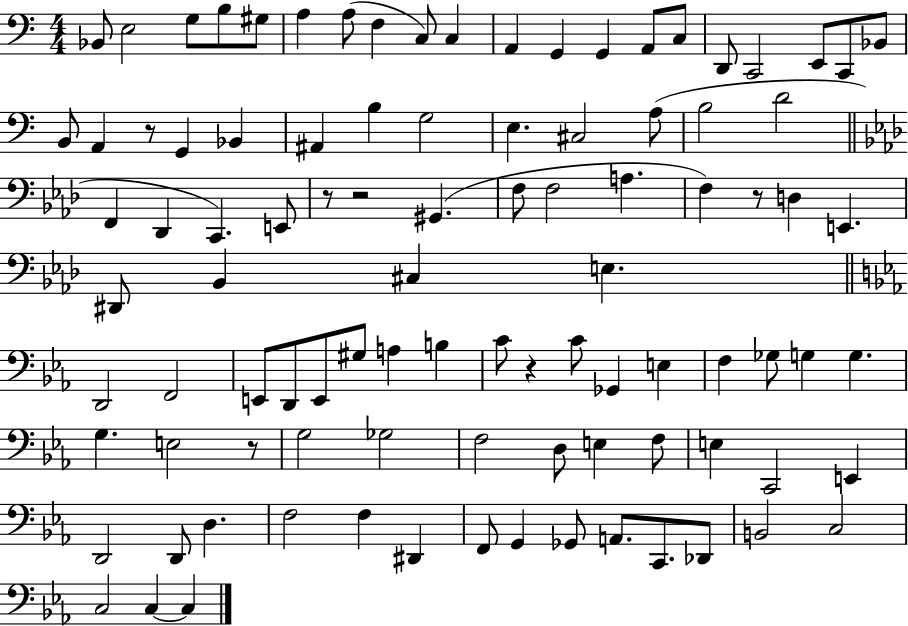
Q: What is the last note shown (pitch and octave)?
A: C3